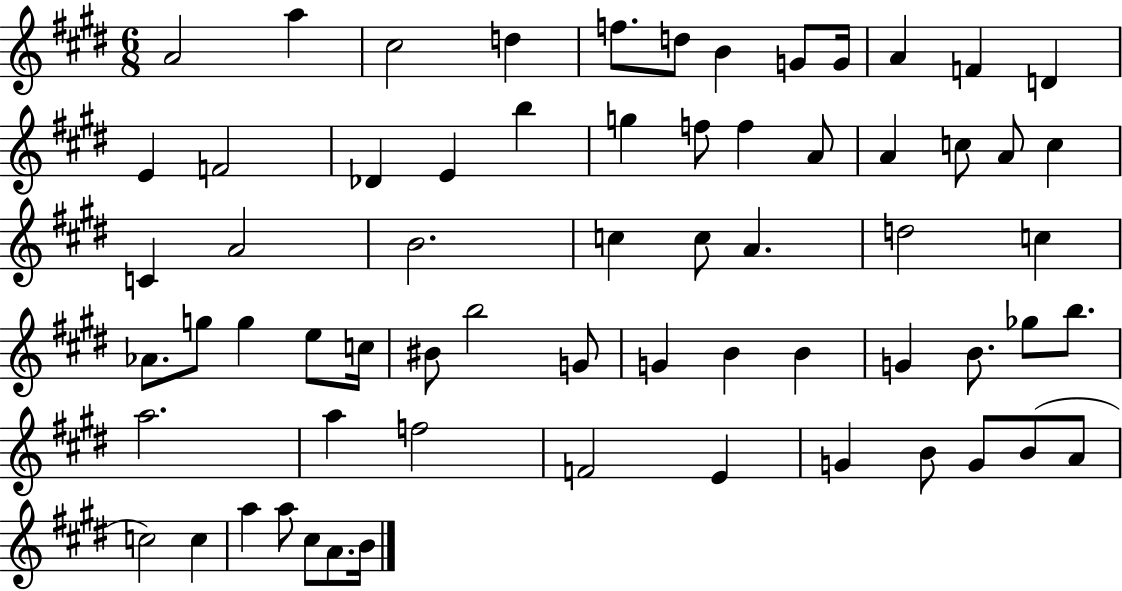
A4/h A5/q C#5/h D5/q F5/e. D5/e B4/q G4/e G4/s A4/q F4/q D4/q E4/q F4/h Db4/q E4/q B5/q G5/q F5/e F5/q A4/e A4/q C5/e A4/e C5/q C4/q A4/h B4/h. C5/q C5/e A4/q. D5/h C5/q Ab4/e. G5/e G5/q E5/e C5/s B#4/e B5/h G4/e G4/q B4/q B4/q G4/q B4/e. Gb5/e B5/e. A5/h. A5/q F5/h F4/h E4/q G4/q B4/e G4/e B4/e A4/e C5/h C5/q A5/q A5/e C#5/e A4/e. B4/s